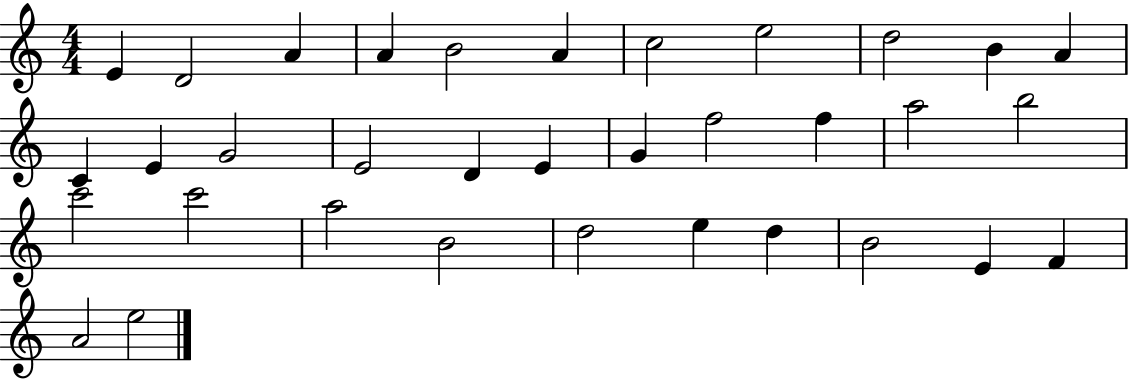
{
  \clef treble
  \numericTimeSignature
  \time 4/4
  \key c \major
  e'4 d'2 a'4 | a'4 b'2 a'4 | c''2 e''2 | d''2 b'4 a'4 | \break c'4 e'4 g'2 | e'2 d'4 e'4 | g'4 f''2 f''4 | a''2 b''2 | \break c'''2 c'''2 | a''2 b'2 | d''2 e''4 d''4 | b'2 e'4 f'4 | \break a'2 e''2 | \bar "|."
}